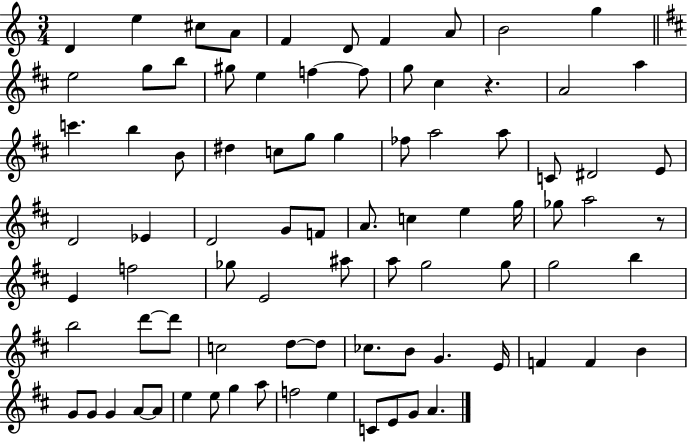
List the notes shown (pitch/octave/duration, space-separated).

D4/q E5/q C#5/e A4/e F4/q D4/e F4/q A4/e B4/h G5/q E5/h G5/e B5/e G#5/e E5/q F5/q F5/e G5/e C#5/q R/q. A4/h A5/q C6/q. B5/q B4/e D#5/q C5/e G5/e G5/q Fb5/e A5/h A5/e C4/e D#4/h E4/e D4/h Eb4/q D4/h G4/e F4/e A4/e. C5/q E5/q G5/s Gb5/e A5/h R/e E4/q F5/h Gb5/e E4/h A#5/e A5/e G5/h G5/e G5/h B5/q B5/h D6/e D6/e C5/h D5/e D5/e Cb5/e. B4/e G4/q. E4/s F4/q F4/q B4/q G4/e G4/e G4/q A4/e A4/e E5/q E5/e G5/q A5/e F5/h E5/q C4/e E4/e G4/e A4/q.